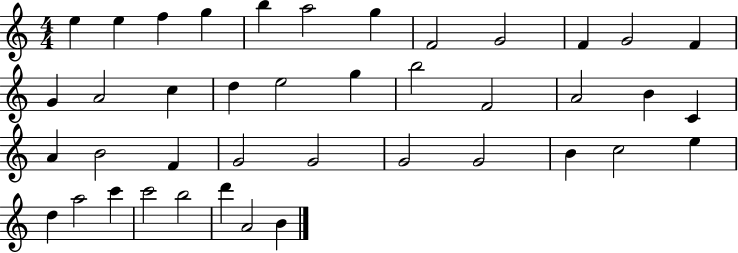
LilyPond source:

{
  \clef treble
  \numericTimeSignature
  \time 4/4
  \key c \major
  e''4 e''4 f''4 g''4 | b''4 a''2 g''4 | f'2 g'2 | f'4 g'2 f'4 | \break g'4 a'2 c''4 | d''4 e''2 g''4 | b''2 f'2 | a'2 b'4 c'4 | \break a'4 b'2 f'4 | g'2 g'2 | g'2 g'2 | b'4 c''2 e''4 | \break d''4 a''2 c'''4 | c'''2 b''2 | d'''4 a'2 b'4 | \bar "|."
}